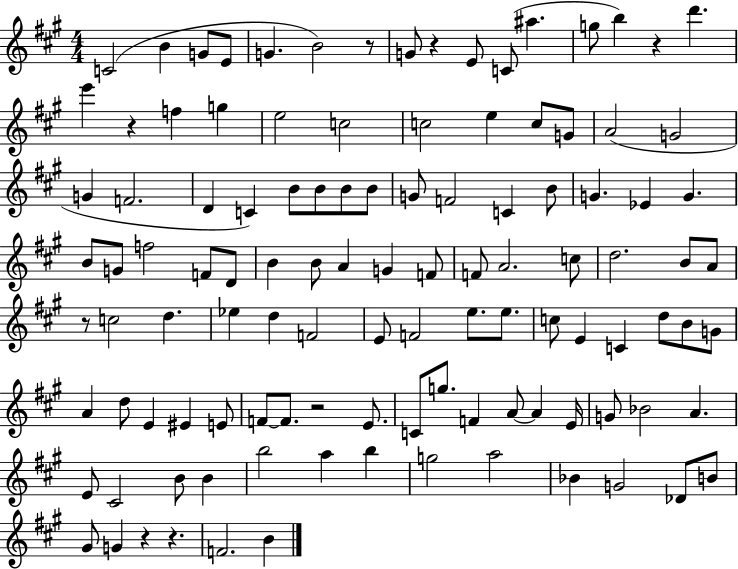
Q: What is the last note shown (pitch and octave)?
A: B4